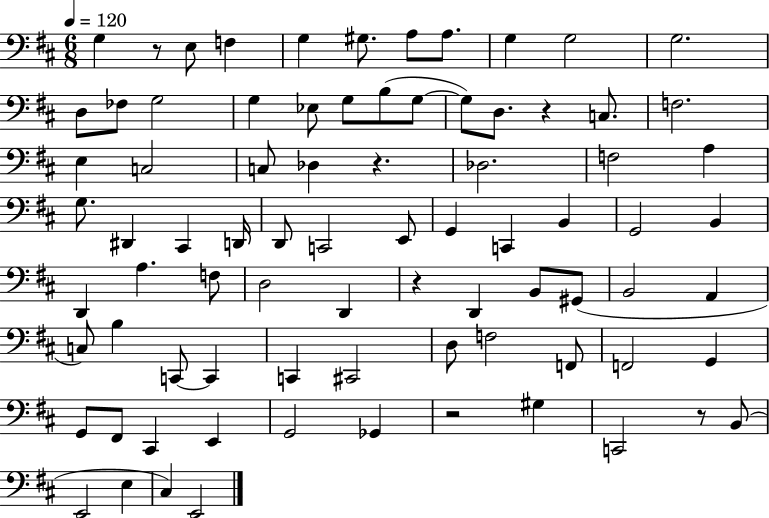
X:1
T:
M:6/8
L:1/8
Q:1/4=120
K:D clef=bass
G,2 z E, =F,2 | G,2 ^G,3/2 A, A,3/2 | G,2 G,4 | G,6 |
D, _F, G,4 | G,2 _E, G, (B, G,- | G,) D,3/2 z2 =C,3/2 | =F,6 |
E,2 =C,4 | =C, _D,2 z3 | _D,6 | =F,4 A,2 |
G,3/2 ^D,,2 C,,2 =D,,/2 | D,, =C,,4 E,, | G,,2 =C,,2 B,,2 | G,,4 B,,2 |
D,,2 A,3 =F, | D,4 D,,2 | z2 D,,2 B,, (^G,, | B,,4 A,,2 |
=C,) B,2 =C,,- =C,,2 | =C,,2 ^C,,4 | D, =F,4 =F,, | =F,,4 G,,2 |
G,, F,, C,,2 E,,2 | G,,4 _G,,2 | z4 ^G,2 | =C,,4 z (B,, |
E,,4 E,2 | C,2) E,,4 |]